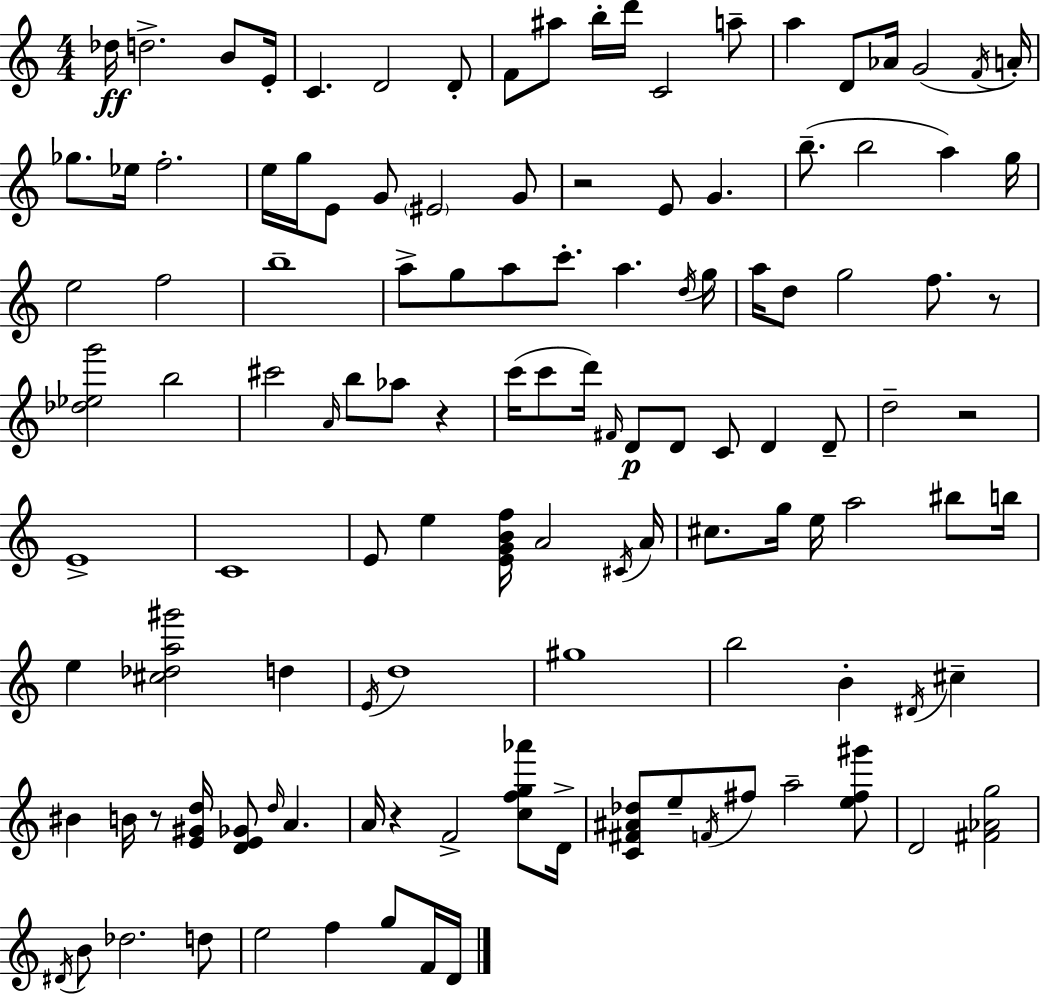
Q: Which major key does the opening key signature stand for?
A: C major